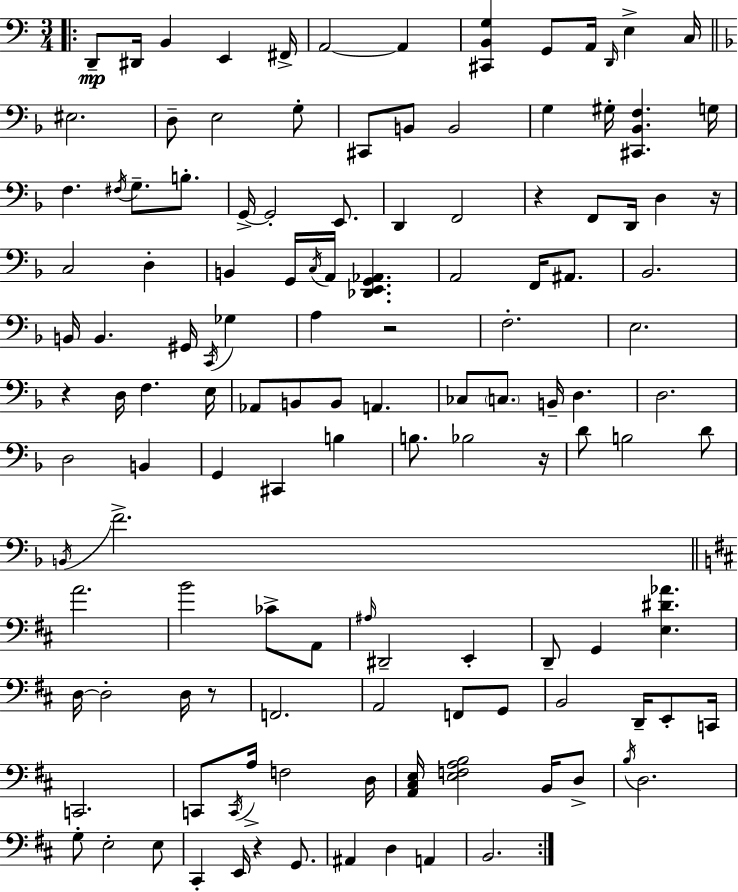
{
  \clef bass
  \numericTimeSignature
  \time 3/4
  \key a \minor
  \repeat volta 2 { \bar ".|:" d,8--\mp dis,16 b,4 e,4 fis,16-> | a,2~ a,4 | <cis, b, g>4 g,8 a,16 \grace { d,16 } e4-> c16 | \bar "||" \break \key f \major eis2. | d8-- e2 g8-. | cis,8 b,8 b,2 | g4 gis16-. <cis, bes, f>4. g16 | \break f4. \acciaccatura { fis16 } g8.-- b8.-. | g,16->~ g,2-. e,8. | d,4 f,2 | r4 f,8 d,16 d4 r16 | \break c2 d4-. | b,4 g,16 \acciaccatura { c16 } a,16 <des, e, g, aes,>4. | a,2 f,16 ais,8. | bes,2. | \break b,16 b,4. gis,16 \acciaccatura { c,16 } ges4 | a4 r2 | f2.-. | e2. | \break r4 d16 f4. e16 | aes,8 b,8 b,8 a,4. | ces8 \parenthesize c8. b,16-- d4. | d2. | \break d2 b,4 | g,4 cis,4 b4 | b8. bes2 r16 | d'8 b2 d'8 | \break \acciaccatura { b,16 } f'2.-> | \bar "||" \break \key d \major a'2. | b'2 ces'8-> a,8 | \grace { ais16 } dis,2-- e,4-. | d,8-- g,4 <e dis' aes'>4. | \break d16~ d2-. d16 r8 | f,2. | a,2 f,8 g,8 | b,2 d,16-- e,8-. c,16 | \break c,2. | c,8 \acciaccatura { c,16 } a16-> f2 d16 | <a, cis e>16 <e f a b>2 b,16 d8-> | \acciaccatura { b16 } d2. | \break g8-. e2-. e8 | cis,4-. e,16 r4 g,8. | ais,4 d4 a,4 | b,2. | \break }
}